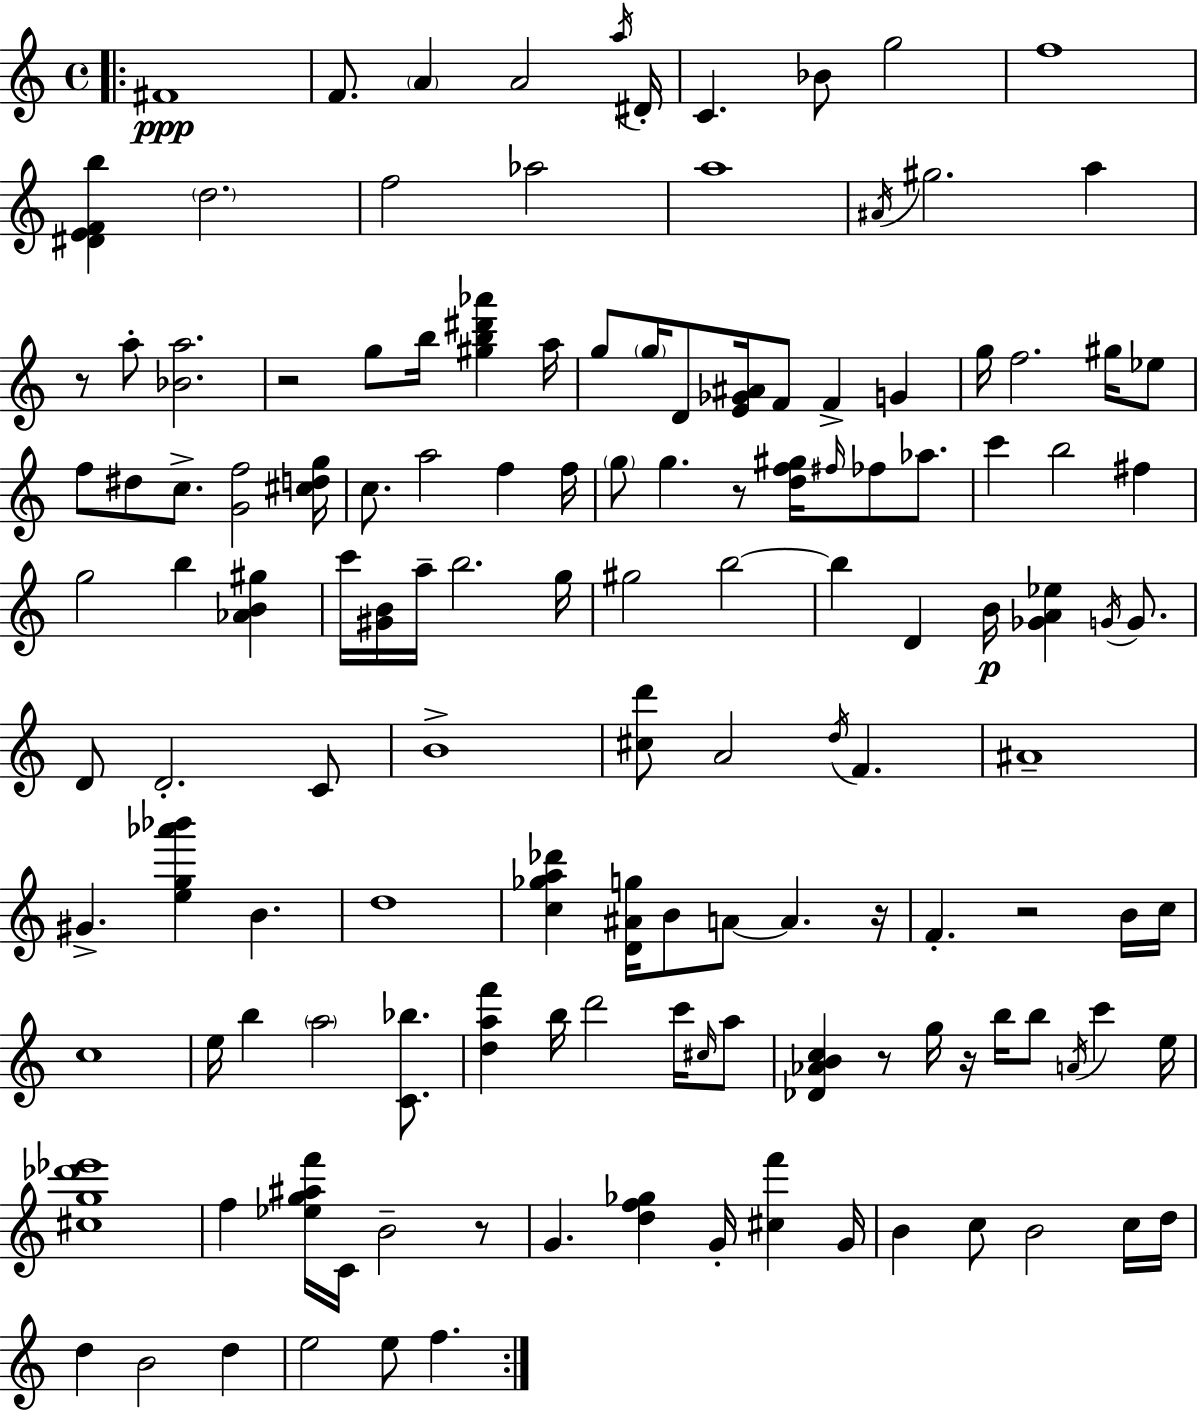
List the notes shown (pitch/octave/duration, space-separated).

F#4/w F4/e. A4/q A4/h {A5/s} D#4/s C4/q. Bb4/e G5/h F5/w [D#4,E4,F4,B5]/q D5/h. F5/h Ab5/h A5/w {A#4/s} G#5/h. A5/q R/e A5/e [Bb4,A5]/h. R/h G5/e B5/s [G#5,B5,D#6,Ab6]/q A5/s G5/e G5/s D4/e [E4,Gb4,A#4]/s F4/e F4/q G4/q G5/s F5/h. G#5/s Eb5/e F5/e D#5/e C5/e. [G4,F5]/h [C#5,D5,G5]/s C5/e. A5/h F5/q F5/s G5/e G5/q. R/e [D5,F5,G#5]/s {F#5/s} Fb5/e Ab5/e. C6/q B5/h F#5/q G5/h B5/q [Ab4,B4,G#5]/q C6/s [G#4,B4]/s A5/s B5/h. G5/s G#5/h B5/h B5/q D4/q B4/s [Gb4,A4,Eb5]/q {G4/s} G4/e. D4/e D4/h. C4/e B4/w [C#5,D6]/e A4/h {D5/s} F4/q. A#4/w G#4/q. [E5,G5,Ab6,Bb6]/q B4/q. D5/w [C5,Gb5,A5,Db6]/q [D4,A#4,G5]/s B4/e A4/e A4/q. R/s F4/q. R/h B4/s C5/s C5/w E5/s B5/q A5/h [C4,Bb5]/e. [D5,A5,F6]/q B5/s D6/h C6/s {C#5/s} A5/e [Db4,Ab4,B4,C5]/q R/e G5/s R/s B5/s B5/e {A4/s} C6/q E5/s [C#5,G5,Db6,Eb6]/w F5/q [Eb5,G5,A#5,F6]/s C4/s B4/h R/e G4/q. [D5,F5,Gb5]/q G4/s [C#5,F6]/q G4/s B4/q C5/e B4/h C5/s D5/s D5/q B4/h D5/q E5/h E5/e F5/q.